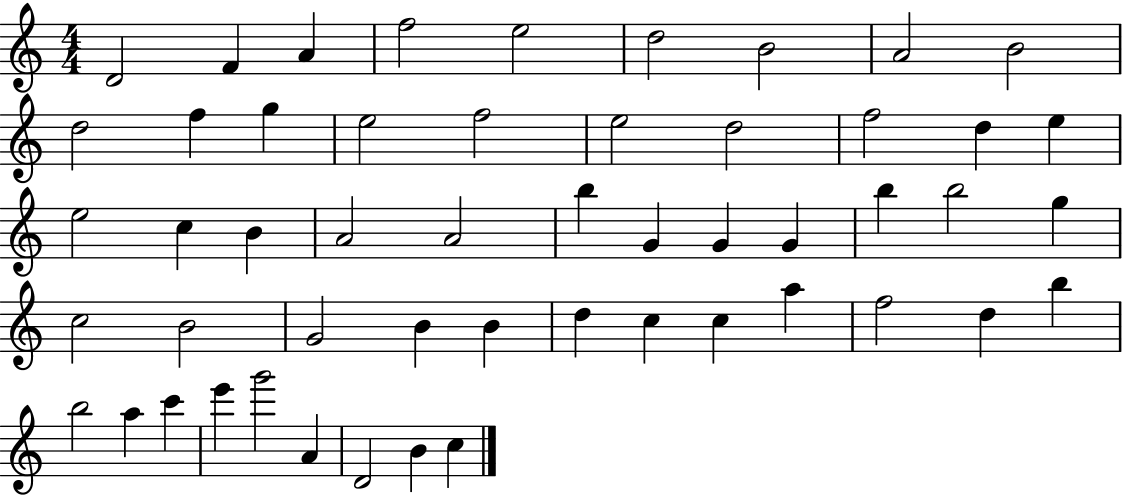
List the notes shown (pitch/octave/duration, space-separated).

D4/h F4/q A4/q F5/h E5/h D5/h B4/h A4/h B4/h D5/h F5/q G5/q E5/h F5/h E5/h D5/h F5/h D5/q E5/q E5/h C5/q B4/q A4/h A4/h B5/q G4/q G4/q G4/q B5/q B5/h G5/q C5/h B4/h G4/h B4/q B4/q D5/q C5/q C5/q A5/q F5/h D5/q B5/q B5/h A5/q C6/q E6/q G6/h A4/q D4/h B4/q C5/q